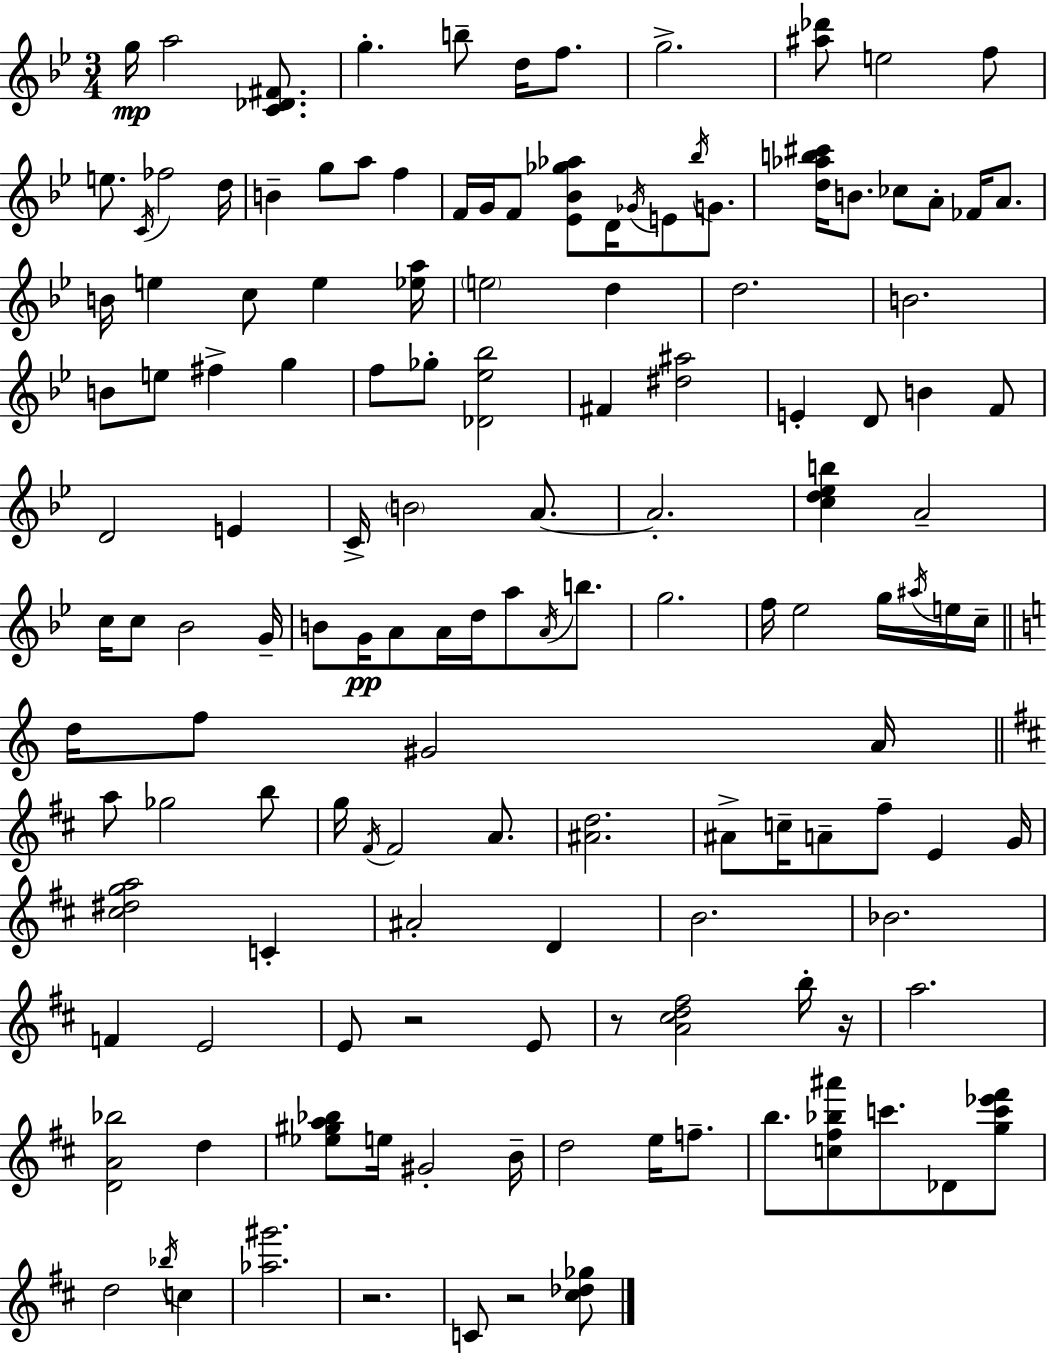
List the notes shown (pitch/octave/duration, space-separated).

G5/s A5/h [C4,Db4,F#4]/e. G5/q. B5/e D5/s F5/e. G5/h. [A#5,Db6]/e E5/h F5/e E5/e. {C4/s} Fb5/h D5/s B4/q G5/e A5/e F5/q F4/s G4/s F4/e [Eb4,Bb4,Gb5,Ab5]/e D4/s {Gb4/s} E4/e {Bb5/s} G4/e. [D5,Ab5,B5,C#6]/s B4/e. Cb5/e A4/e Fb4/s A4/e. B4/s E5/q C5/e E5/q [Eb5,A5]/s E5/h D5/q D5/h. B4/h. B4/e E5/e F#5/q G5/q F5/e Gb5/e [Db4,Eb5,Bb5]/h F#4/q [D#5,A#5]/h E4/q D4/e B4/q F4/e D4/h E4/q C4/s B4/h A4/e. A4/h. [C5,D5,Eb5,B5]/q A4/h C5/s C5/e Bb4/h G4/s B4/e G4/s A4/e A4/s D5/s A5/e {A4/s} B5/e. G5/h. F5/s Eb5/h G5/s {A#5/s} E5/s C5/s D5/s F5/e G#4/h A4/s A5/e Gb5/h B5/e G5/s {F#4/s} F#4/h A4/e. [A#4,D5]/h. A#4/e C5/s A4/e F#5/e E4/q G4/s [C#5,D#5,G5,A5]/h C4/q A#4/h D4/q B4/h. Bb4/h. F4/q E4/h E4/e R/h E4/e R/e [A4,C#5,D5,F#5]/h B5/s R/s A5/h. [D4,A4,Bb5]/h D5/q [Eb5,G#5,A5,Bb5]/e E5/s G#4/h B4/s D5/h E5/s F5/e. B5/e. [C5,F#5,Bb5,A#6]/e C6/e. Db4/e [G5,C6,Eb6,F#6]/e D5/h {Bb5/s} C5/q [Ab5,G#6]/h. R/h. C4/e R/h [C#5,Db5,Gb5]/e